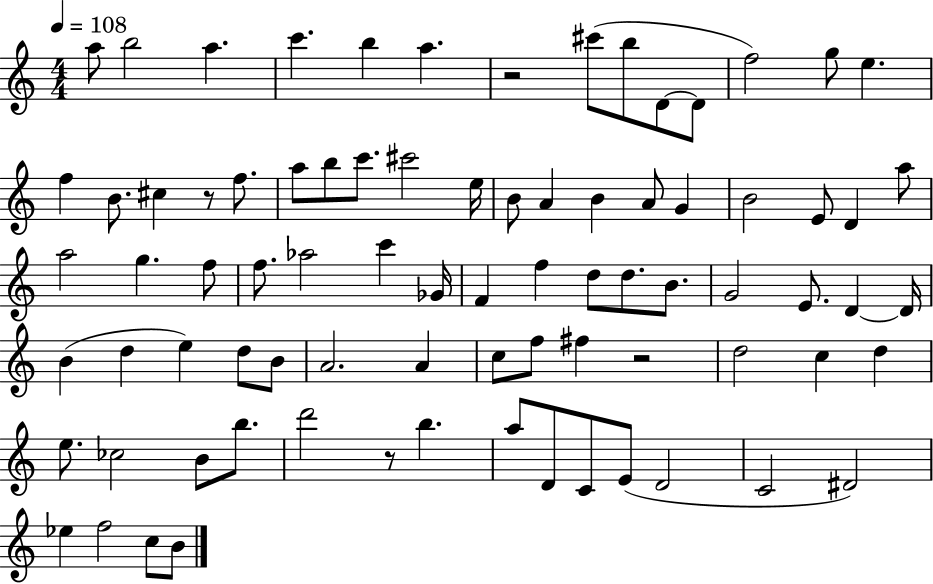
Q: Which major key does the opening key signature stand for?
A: C major